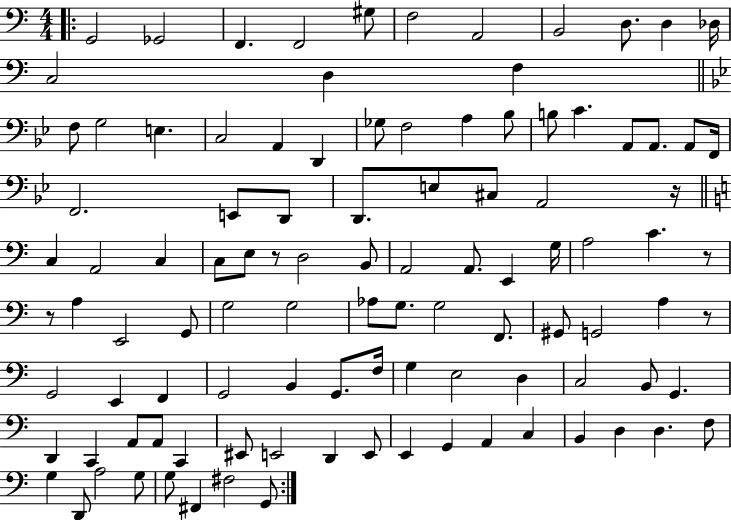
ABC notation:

X:1
T:
M:4/4
L:1/8
K:C clef=bass
|: G,,4 _G,,4 | F,,3 F,,4 ^G, | F,4 A,,4 | B,,4 D,3/2 D,2 _D,/2 |
C,4 D,2 F,2 ||
K:Bb clef=bass
F, G,4 =E,3 | C,4 A,,2 D,,2 | _G, F,4 A,2 B, | =B, C3 A,, A,,3/2 A,, F,,/2 |
F,,6 =E,, D,, | D,,3/2 =E, ^C, A,,4 z/2 ||
K:C clef=bass
C,2 A,,4 C,2 | C, E, z D,4 B,, | A,,4 A,,3/2 E,,2 G,/2 | A,4 C3 z |
z A,2 E,,4 G,, | G,4 G,4 | _A, G,3/2 G,4 F,,3/2 | ^G,, =G,,4 A,2 z |
G,,4 E,,2 F,,2 | G,,4 B,,2 G,,3/2 F,/2 | G,2 E,4 D,2 | C,4 B,, G,,3 |
D,,2 C,,2 A,, A,, C,,2 | ^E,, =E,,4 D,,2 =E,, | E,,2 G,,2 A,,2 C,2 | B,,2 D,2 D,3 F, |
G,2 D,, A,4 G, | G, ^F,,2 ^F,4 G,, :|